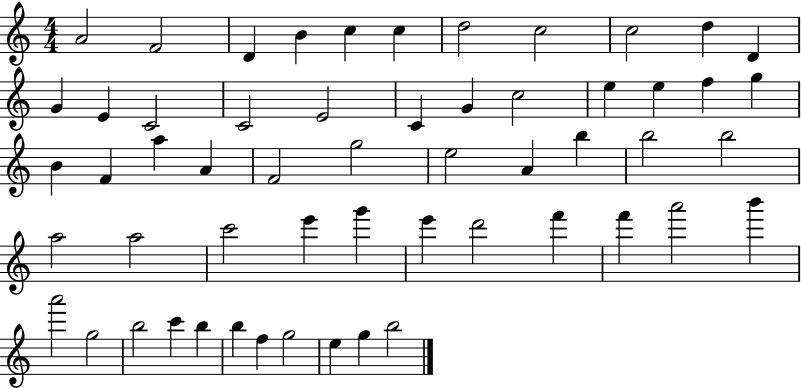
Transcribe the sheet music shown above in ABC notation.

X:1
T:
M:4/4
L:1/8
K:C
A4 F4 | D2 B2 c2 c2 | d4 c4 | c4 d2 D2 |
G2 E2 C4 | C4 E4 | C2 G2 c4 | e2 e2 f2 g2 |
B2 F2 a2 A2 | F4 g4 | e4 A2 b2 | b4 b4 |
a4 a4 | c'4 e'2 g'2 | e'2 d'4 f'2 | f'2 a'4 b'2 |
a'4 g4 | b4 c'2 b2 | b2 f2 g4 | e2 g2 b4 |]